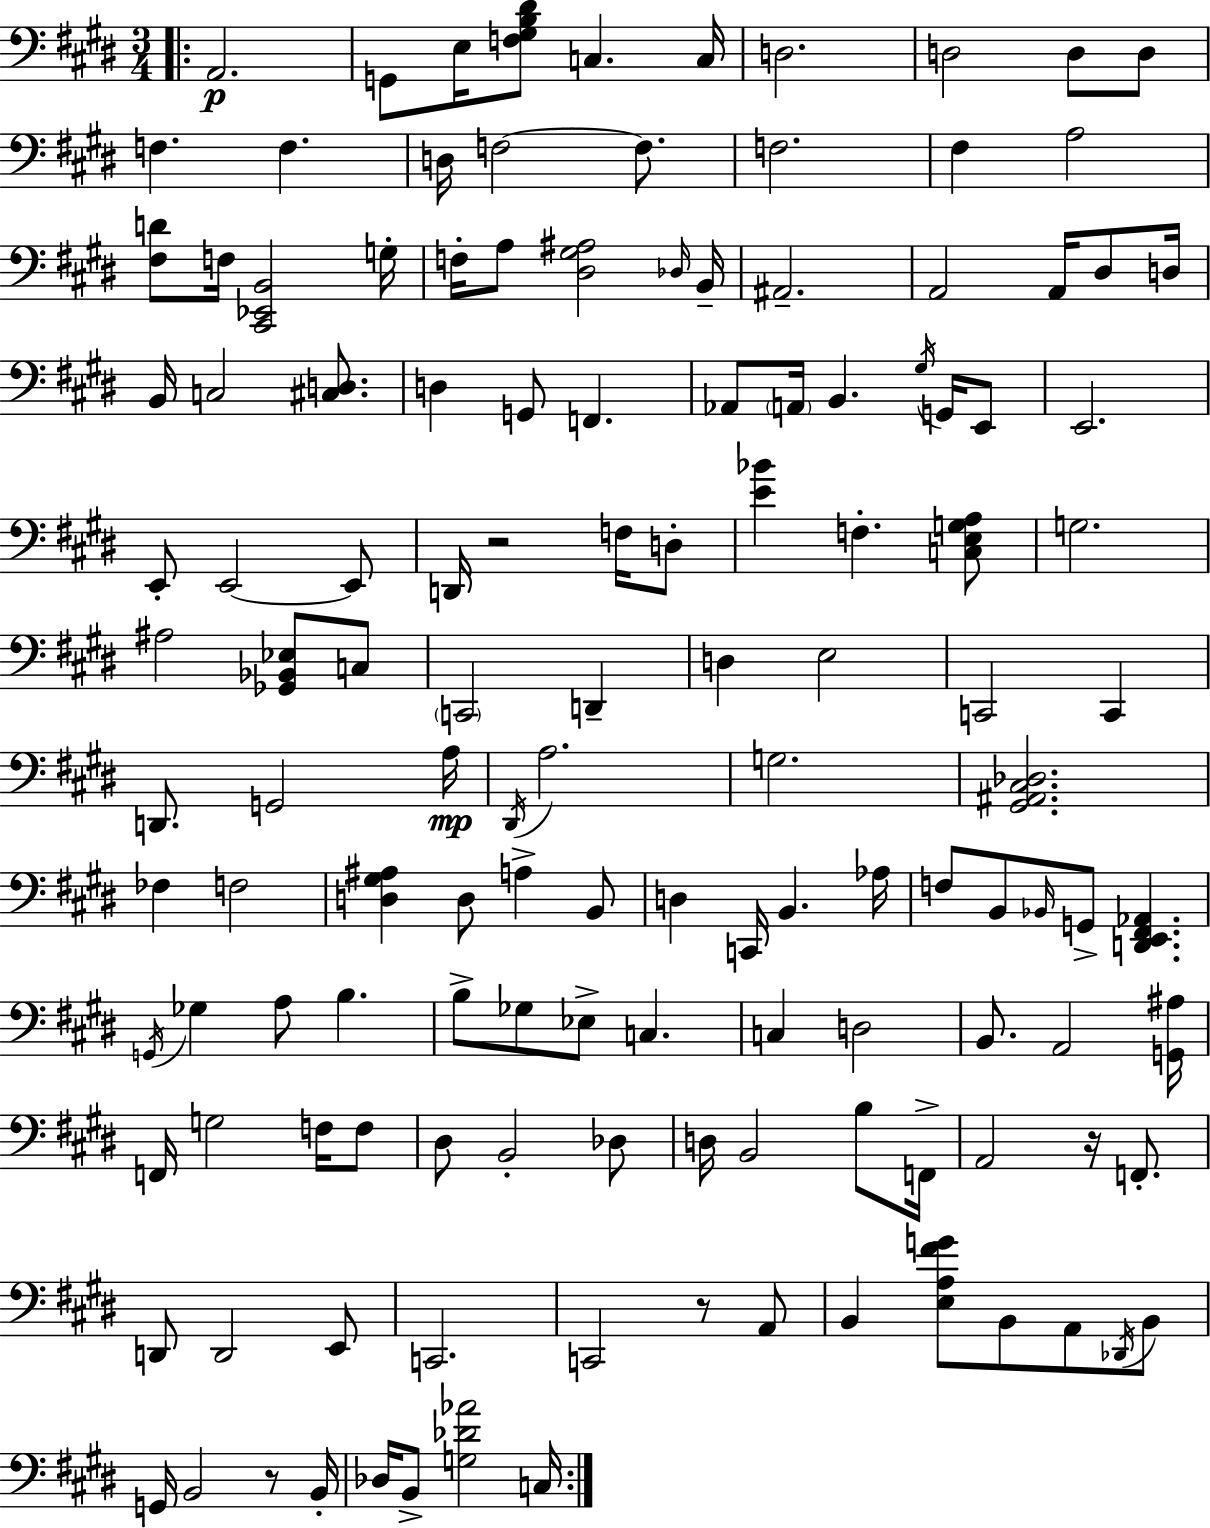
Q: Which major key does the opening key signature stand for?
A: E major